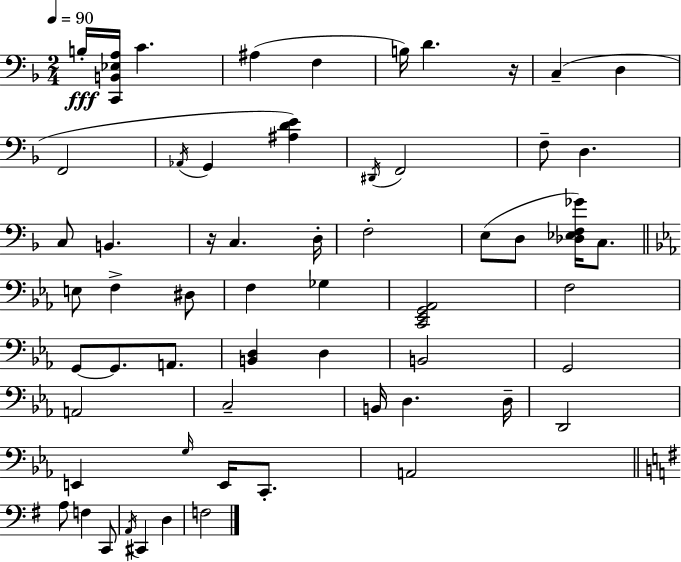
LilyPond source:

{
  \clef bass
  \numericTimeSignature
  \time 2/4
  \key d \minor
  \tempo 4 = 90
  b16-.\fff <c, b, ees a>16 c'4. | ais4( f4 | b16) d'4. r16 | c4--( d4 | \break f,2 | \acciaccatura { aes,16 } g,4 <ais d' e'>4) | \acciaccatura { dis,16 } f,2 | f8-- d4. | \break c8 b,4. | r16 c4. d16-. | f2-. | e8( d8 <des ees f ges'>16) c8. | \break \bar "||" \break \key c \minor e8 f4-> dis8 | f4 ges4 | <c, ees, g, aes,>2 | f2 | \break g,8~ g,8. a,8. | <b, d>4 d4 | b,2 | g,2 | \break a,2 | c2-- | b,16 d4. d16-- | d,2 | \break e,4 \grace { g16 } e,16 c,8.-. | a,2 | \bar "||" \break \key e \minor a8 f4 c,8 | \acciaccatura { a,16 } cis,4 d4 | f2 | \bar "|."
}